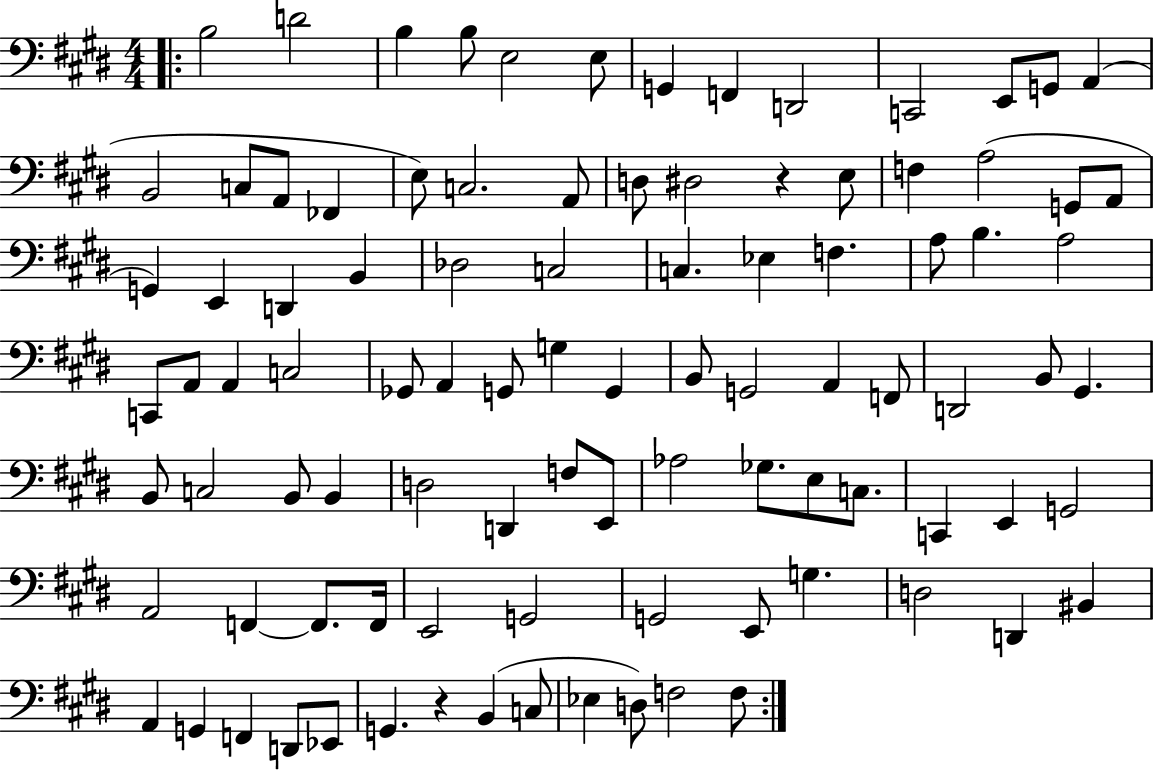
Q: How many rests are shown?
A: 2